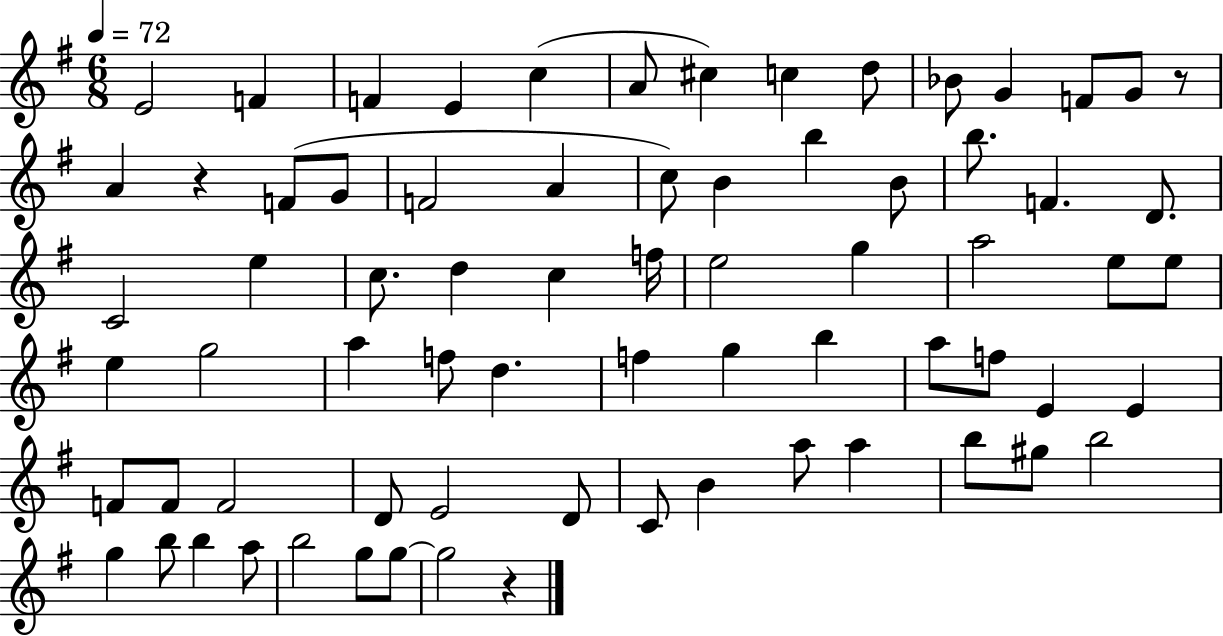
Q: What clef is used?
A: treble